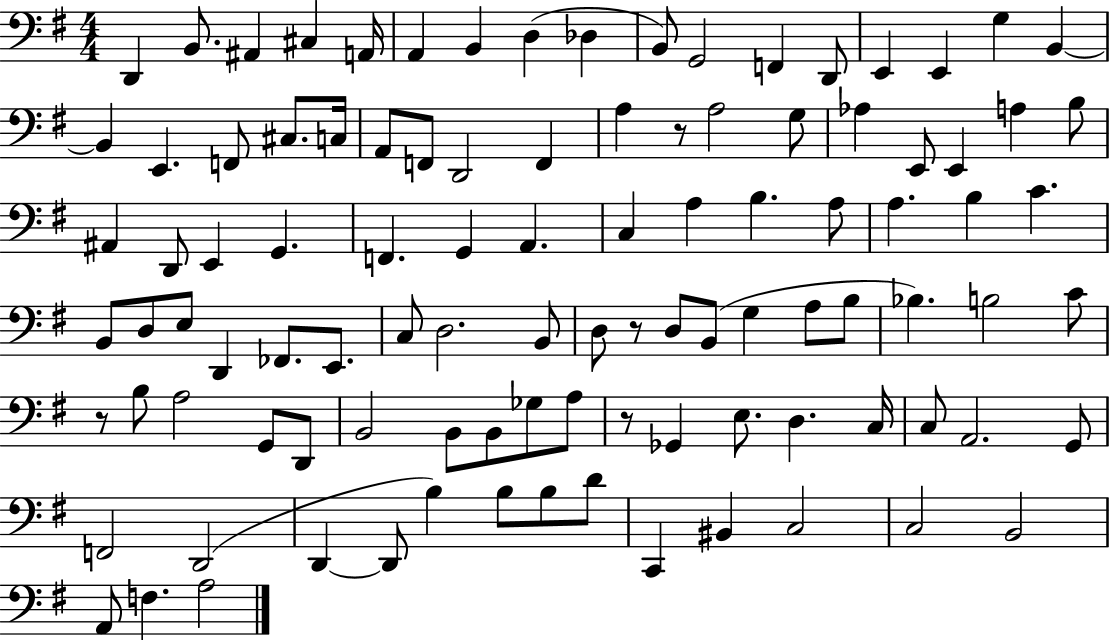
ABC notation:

X:1
T:
M:4/4
L:1/8
K:G clef=bass
D,,2 B,,3/2 ^A,,2 ^C,2 =A,,/2 | A,,2 B,,2 (D,2 _D,2 | B,,) G,,4 =F,,2 D,, | E,,2 E,,2 G,2 B,,2- |
B,,2 E,,3 =F,, ^C,3/2 =C,/2 | A,, =F,, D,,4 =F,,2 | A,2 z A,4 G, | _A,2 E,, E,,2 =A,2 B, |
^A,,2 D,, E,,2 G,,3 | =F,,3 G,,2 A,,3 | C,2 A,2 B,3 A, | A,3 B,2 C3 |
B,, D, E, D,,2 _F,,3/2 E,,3/2 | C, D,6 B,, | D, z D, (B,, G,2 A, B, | _B,3) =B,4 C |
z B, A,4 G,, D,, | B,,4 B,, B,, _G, A, | z _G,,2 E,3/2 D,3 C,/2 | C, A,,6 G,, |
=F,,4 (D,,4 | D,,2- D,, B,2) B, B, D | C,,2 ^B,,2 C,4 | C,4 B,,4 |
A,, =F,3 A,4 |]